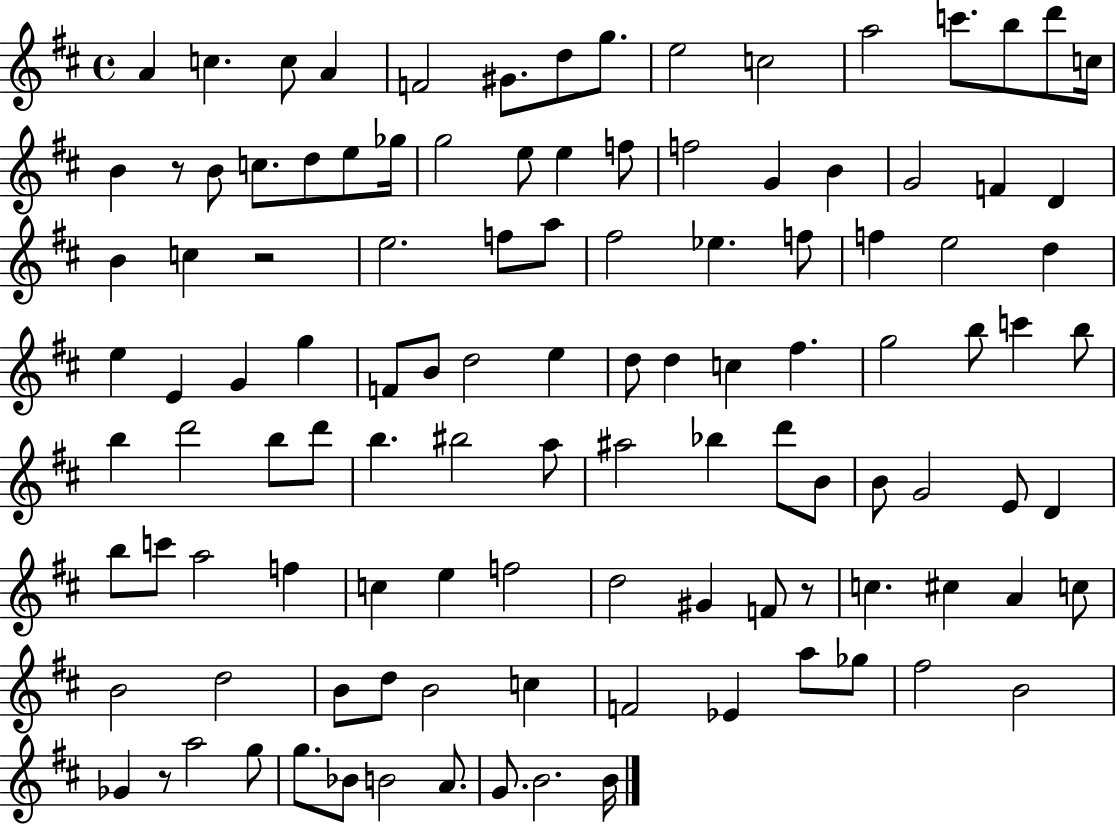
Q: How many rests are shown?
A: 4